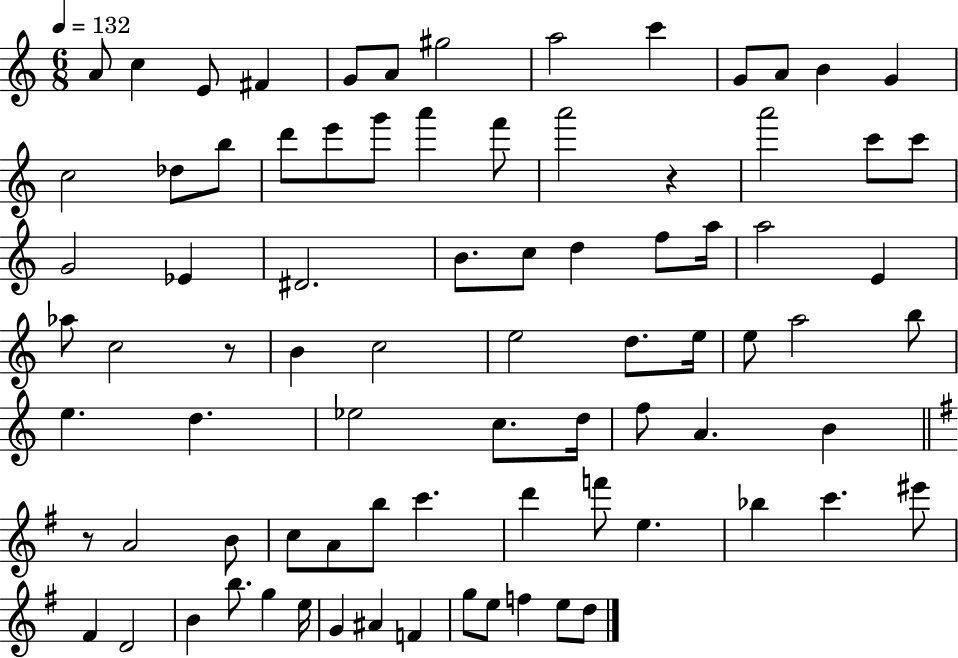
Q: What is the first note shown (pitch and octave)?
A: A4